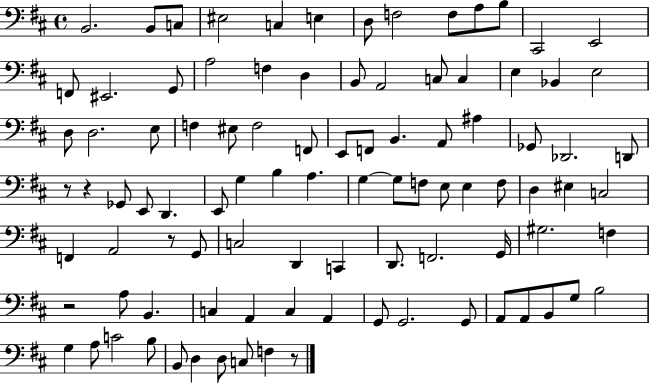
X:1
T:
M:C
L:1/8
K:D clef=bass
B,,6 B,, =C, | ^E,4 =C,2 =E,2 | D, =F,4 =F, A, B, | C,,4 E,,4 |
=F,, ^E,,6 G,, | A,4 =F,2 D,2 | B,, A,,4 =C, =C,2 | E,2 _B,,2 E,4 |
D, D,6 E, | =F,2 ^E, =F,4 =F,, | E,, =F,, B,,3 A,, ^A,2 | _G,, _D,,6 =D,, |
z z2 _G,, E,, D,,3 | E,, G,2 B,2 A,3 | G,2- G, =F, E, E,2 =F, | D,2 ^E,2 =C,4 |
=F,,2 A,,4 z G,, | =C,4 D,,2 =C,,2 | D,,3/2 =F,,6 G,,/2 | ^G,6 =F,2 |
z4 A, B,,3 | =C,2 A,,2 =C,2 A,,2 | G,, G,,6 G,, | A,, A,, B,, G, B,4 |
G,2 A, =C4 B, | B,, D,2 D, =C, =F,2 z |]